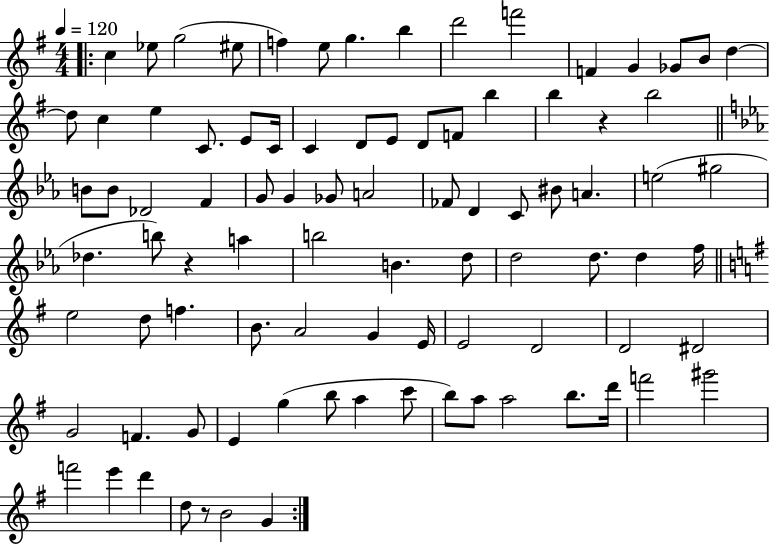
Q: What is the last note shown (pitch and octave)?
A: G4